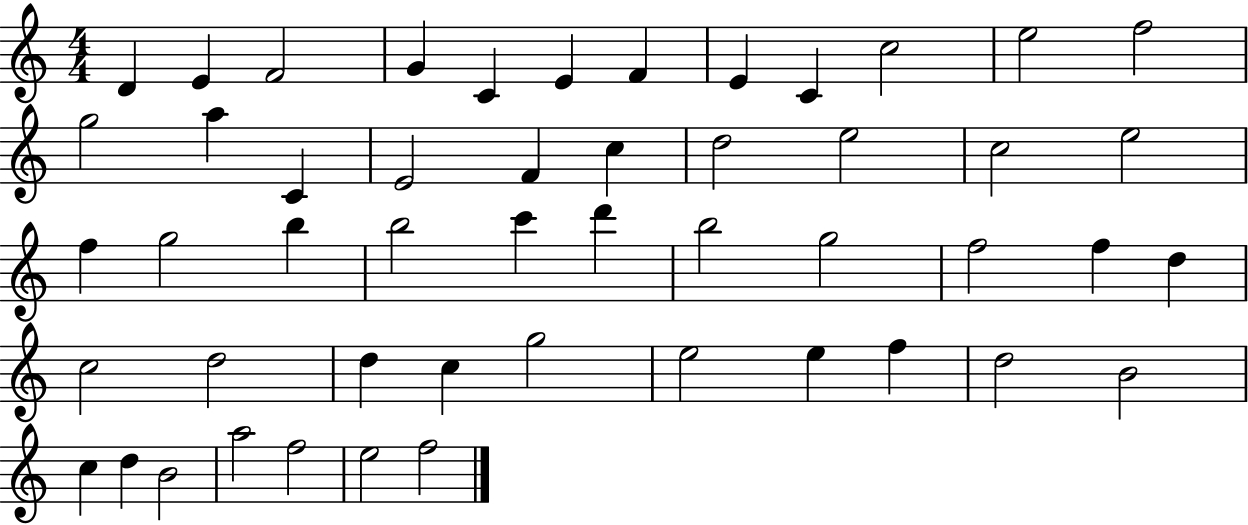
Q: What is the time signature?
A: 4/4